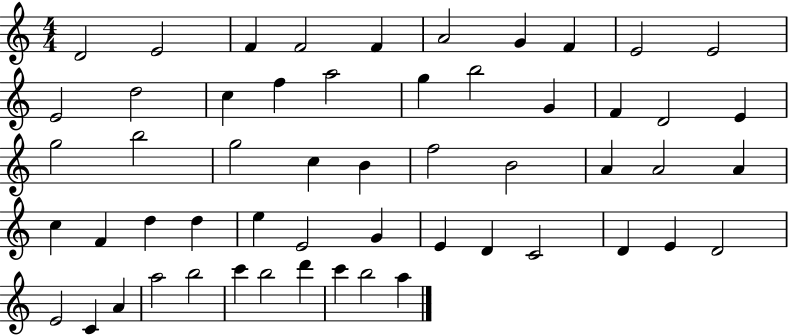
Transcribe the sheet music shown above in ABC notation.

X:1
T:
M:4/4
L:1/8
K:C
D4 E4 | F2 F4 F2 | A4 G2 F2 | E4 E4 |
E4 d4 | c2 f2 a4 | g2 b4 G2 | F2 D4 E2 |
g4 b4 | g4 c2 B2 | f4 B4 | A2 A4 A2 |
c2 F2 d2 d2 | e2 E4 G2 | E2 D2 C4 | D2 E2 D4 |
E4 C2 A2 | a4 b4 | c'2 b4 d'2 | c'2 b4 a2 |]